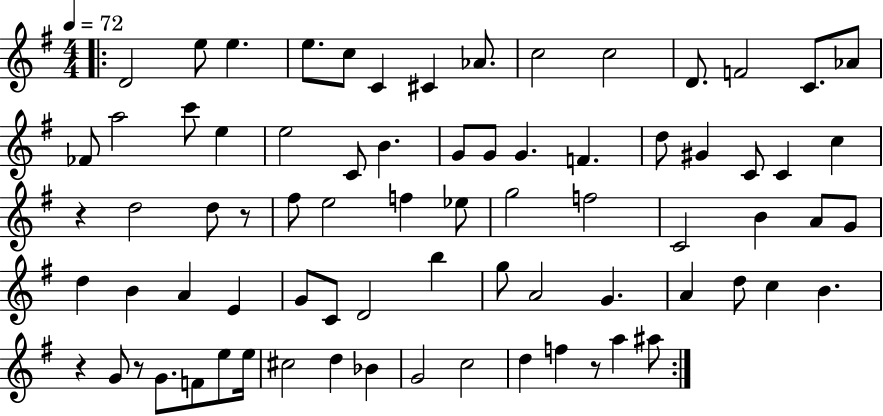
D4/h E5/e E5/q. E5/e. C5/e C4/q C#4/q Ab4/e. C5/h C5/h D4/e. F4/h C4/e. Ab4/e Fb4/e A5/h C6/e E5/q E5/h C4/e B4/q. G4/e G4/e G4/q. F4/q. D5/e G#4/q C4/e C4/q C5/q R/q D5/h D5/e R/e F#5/e E5/h F5/q Eb5/e G5/h F5/h C4/h B4/q A4/e G4/e D5/q B4/q A4/q E4/q G4/e C4/e D4/h B5/q G5/e A4/h G4/q. A4/q D5/e C5/q B4/q. R/q G4/e R/e G4/e. F4/e E5/e E5/s C#5/h D5/q Bb4/q G4/h C5/h D5/q F5/q R/e A5/q A#5/e